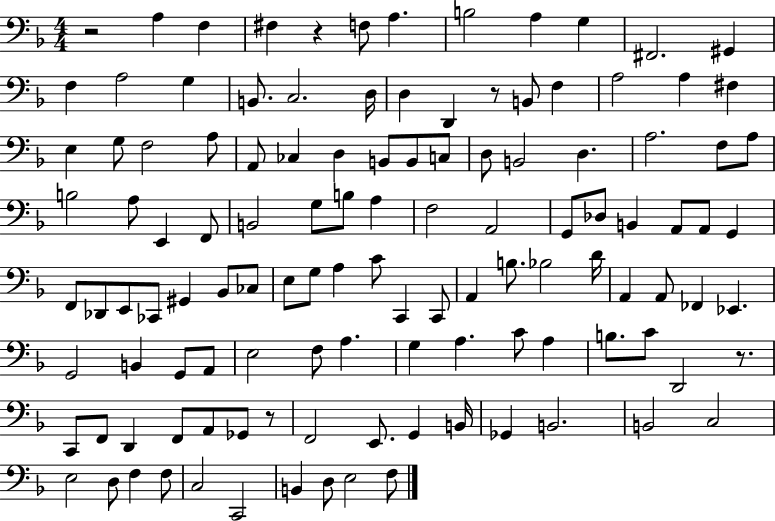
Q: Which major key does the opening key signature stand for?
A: F major